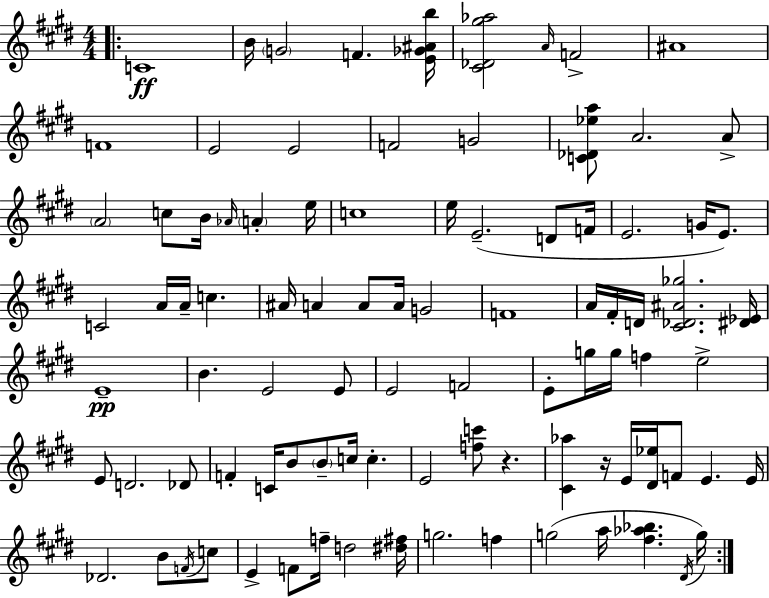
{
  \clef treble
  \numericTimeSignature
  \time 4/4
  \key e \major
  \repeat volta 2 { \bar ".|:" c'1\ff | b'16 \parenthesize g'2 f'4. <e' ges' ais' b''>16 | <cis' des' gis'' aes''>2 \grace { a'16 } f'2-> | ais'1 | \break f'1 | e'2 e'2 | f'2 g'2 | <c' des' ees'' a''>8 a'2. a'8-> | \break \parenthesize a'2 c''8 b'16 \grace { aes'16 } \parenthesize a'4-. e''16 | c''1 | e''16 e'2.--( d'8 f'16 | e'2. g'16 e'8.) | \break c'2 a'16 a'16-- c''4. | ais'16 a'4 a'8 a'16 g'2 | f'1 | a'16 fis'16-. d'16 <cis' des' ais' ges''>2. <dis' ees'>16 | \break e'1--\pp | b'4. e'2 e'8 | e'2 f'2 | e'8-. g''16 g''16 f''4 e''2-> | \break e'8 d'2. des'8 | f'4-. c'16 b'8 \parenthesize b'8-- c''16 c''4.-. | e'2 <f'' c'''>8 r4. | <cis' aes''>4 r16 e'16 <dis' ees''>16 f'8 e'4. e'16 | \break des'2. b'8 \acciaccatura { f'16 } c''8 | e'4-> f'8 f''16-- d''2 <dis'' fis''>16 | g''2. f''4 | g''2( a''16 <fis'' aes'' bes''>4. \acciaccatura { dis'16 }) g''16 | \break }
}